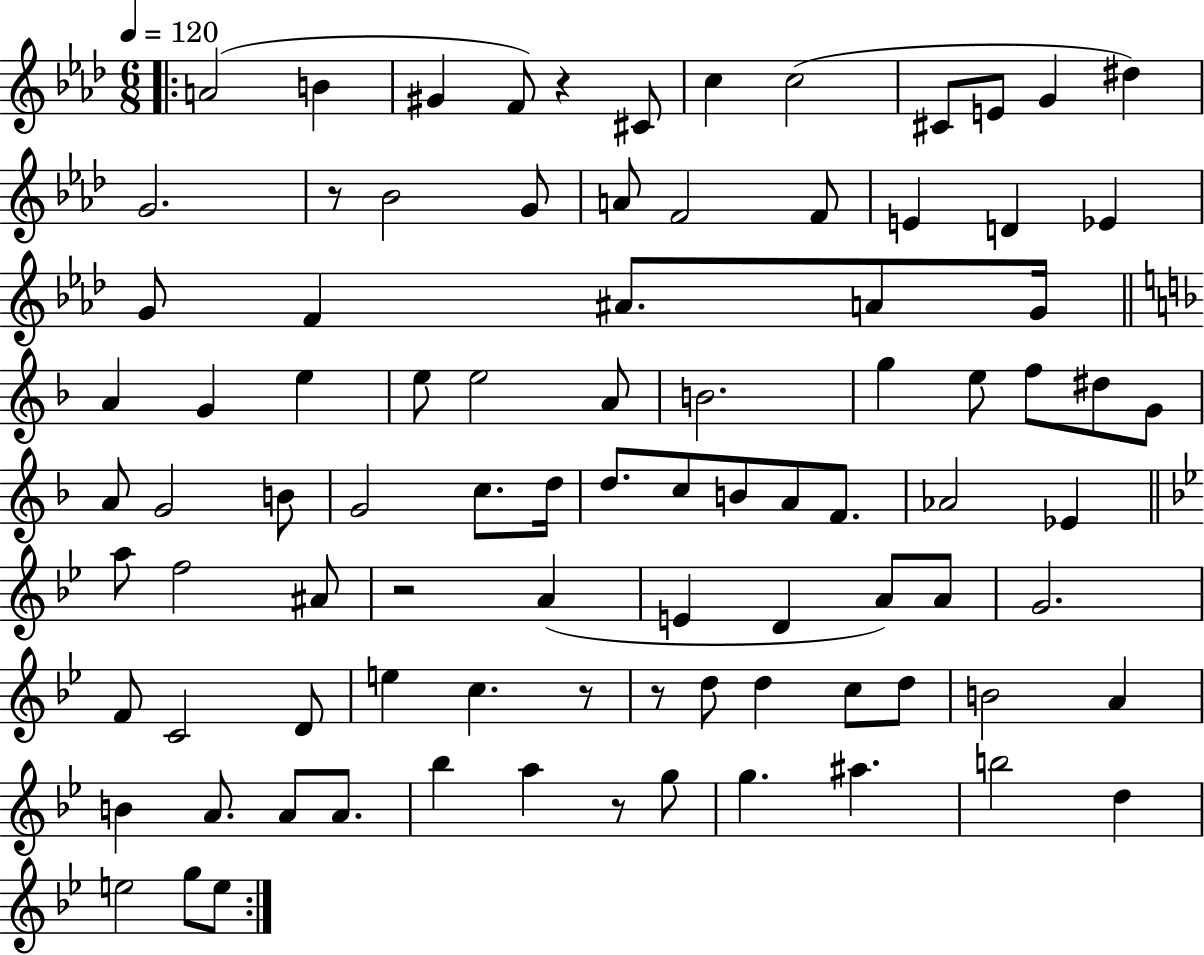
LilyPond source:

{
  \clef treble
  \numericTimeSignature
  \time 6/8
  \key aes \major
  \tempo 4 = 120
  \repeat volta 2 { \bar ".|:" a'2( b'4 | gis'4 f'8) r4 cis'8 | c''4 c''2( | cis'8 e'8 g'4 dis''4) | \break g'2. | r8 bes'2 g'8 | a'8 f'2 f'8 | e'4 d'4 ees'4 | \break g'8 f'4 ais'8. a'8 g'16 | \bar "||" \break \key d \minor a'4 g'4 e''4 | e''8 e''2 a'8 | b'2. | g''4 e''8 f''8 dis''8 g'8 | \break a'8 g'2 b'8 | g'2 c''8. d''16 | d''8. c''8 b'8 a'8 f'8. | aes'2 ees'4 | \break \bar "||" \break \key bes \major a''8 f''2 ais'8 | r2 a'4( | e'4 d'4 a'8) a'8 | g'2. | \break f'8 c'2 d'8 | e''4 c''4. r8 | r8 d''8 d''4 c''8 d''8 | b'2 a'4 | \break b'4 a'8. a'8 a'8. | bes''4 a''4 r8 g''8 | g''4. ais''4. | b''2 d''4 | \break e''2 g''8 e''8 | }
}